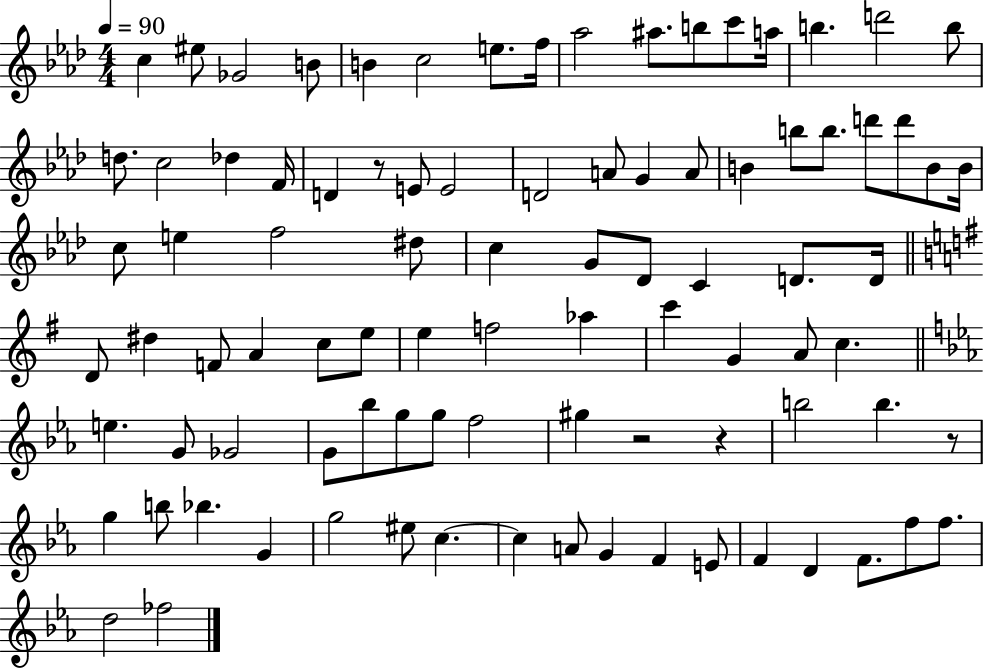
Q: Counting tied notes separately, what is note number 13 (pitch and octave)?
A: A5